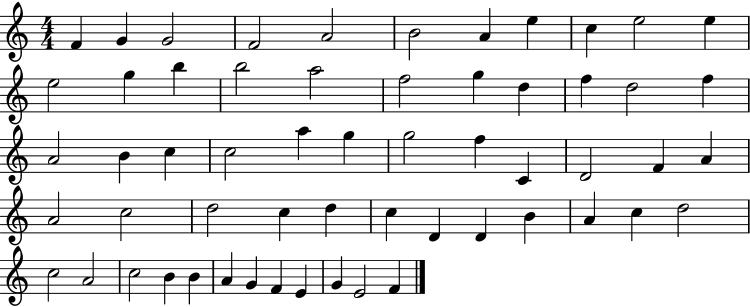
{
  \clef treble
  \numericTimeSignature
  \time 4/4
  \key c \major
  f'4 g'4 g'2 | f'2 a'2 | b'2 a'4 e''4 | c''4 e''2 e''4 | \break e''2 g''4 b''4 | b''2 a''2 | f''2 g''4 d''4 | f''4 d''2 f''4 | \break a'2 b'4 c''4 | c''2 a''4 g''4 | g''2 f''4 c'4 | d'2 f'4 a'4 | \break a'2 c''2 | d''2 c''4 d''4 | c''4 d'4 d'4 b'4 | a'4 c''4 d''2 | \break c''2 a'2 | c''2 b'4 b'4 | a'4 g'4 f'4 e'4 | g'4 e'2 f'4 | \break \bar "|."
}